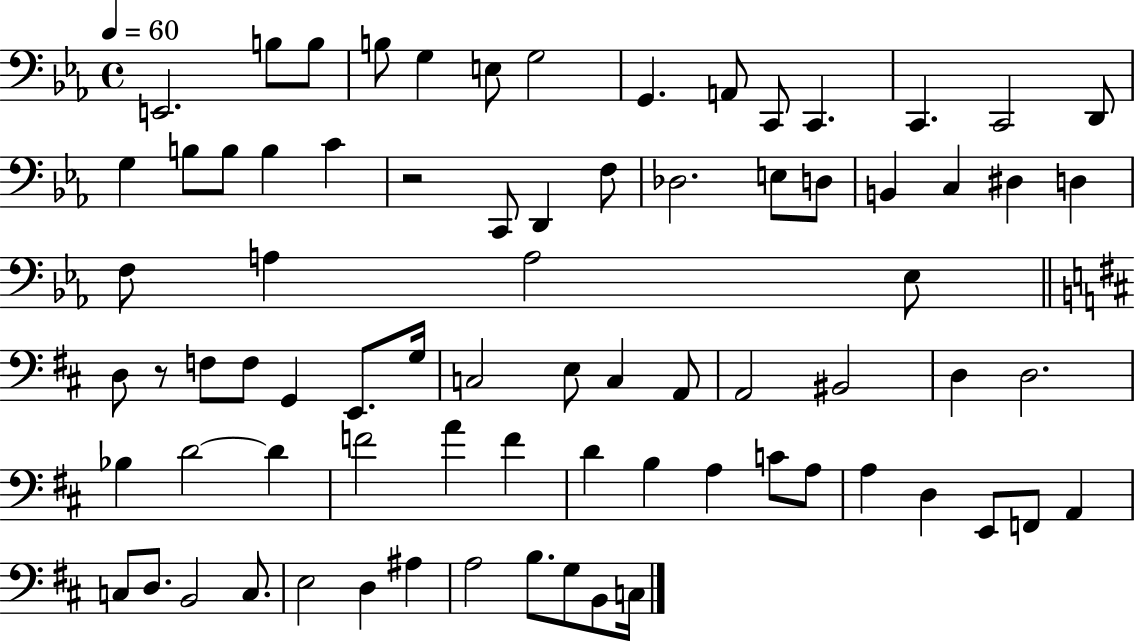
{
  \clef bass
  \time 4/4
  \defaultTimeSignature
  \key ees \major
  \tempo 4 = 60
  e,2. b8 b8 | b8 g4 e8 g2 | g,4. a,8 c,8 c,4. | c,4. c,2 d,8 | \break g4 b8 b8 b4 c'4 | r2 c,8 d,4 f8 | des2. e8 d8 | b,4 c4 dis4 d4 | \break f8 a4 a2 ees8 | \bar "||" \break \key b \minor d8 r8 f8 f8 g,4 e,8. g16 | c2 e8 c4 a,8 | a,2 bis,2 | d4 d2. | \break bes4 d'2~ d'4 | f'2 a'4 f'4 | d'4 b4 a4 c'8 a8 | a4 d4 e,8 f,8 a,4 | \break c8 d8. b,2 c8. | e2 d4 ais4 | a2 b8. g8 b,8 c16 | \bar "|."
}